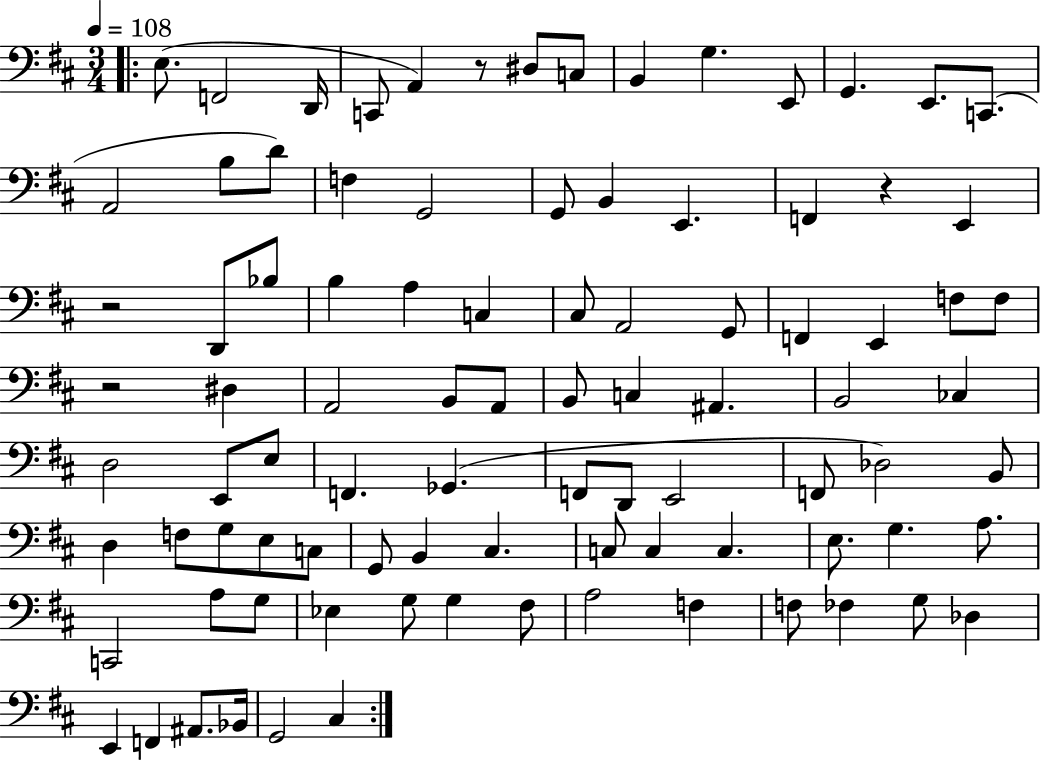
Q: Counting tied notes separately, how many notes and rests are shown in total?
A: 92